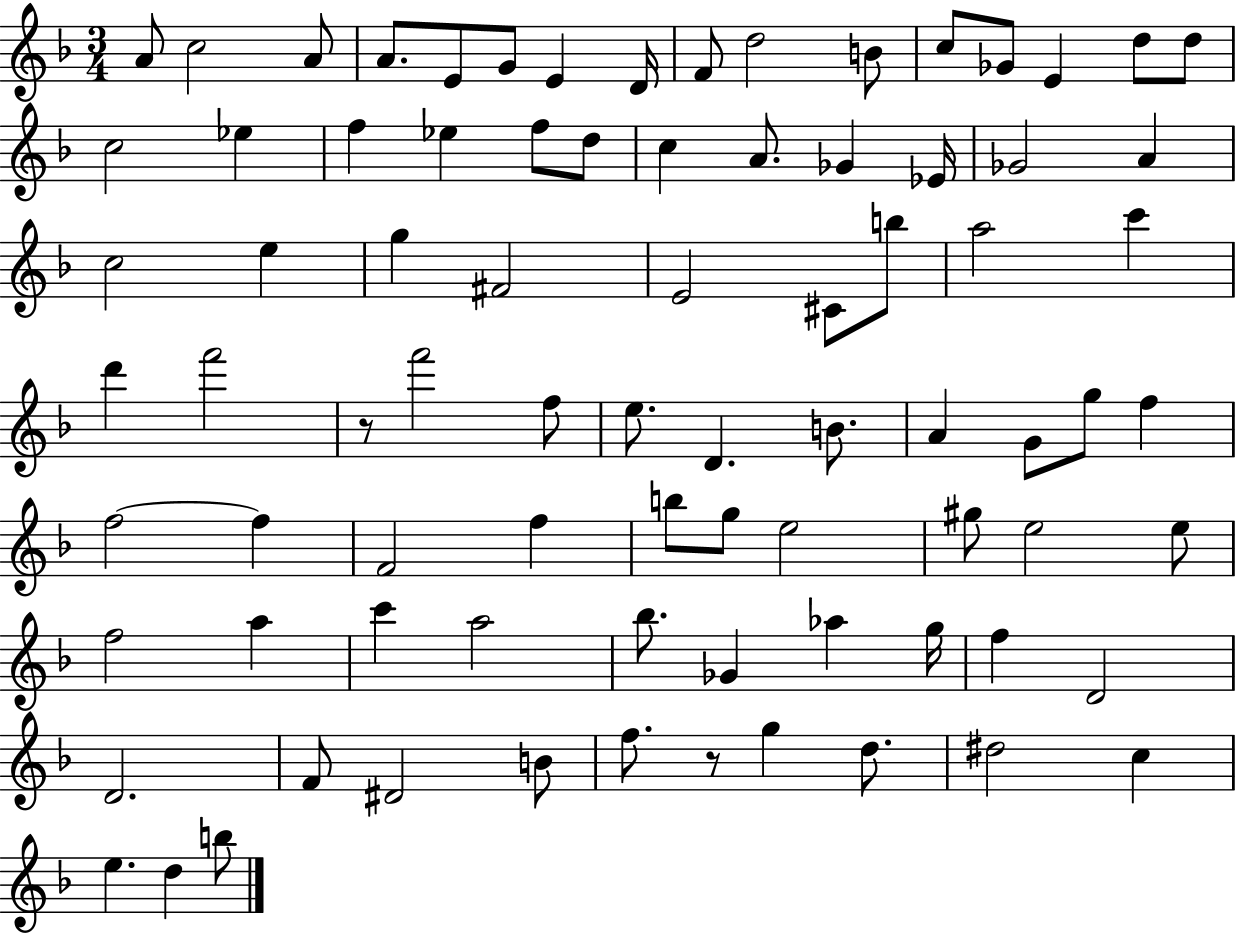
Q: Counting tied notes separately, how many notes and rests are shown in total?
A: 82